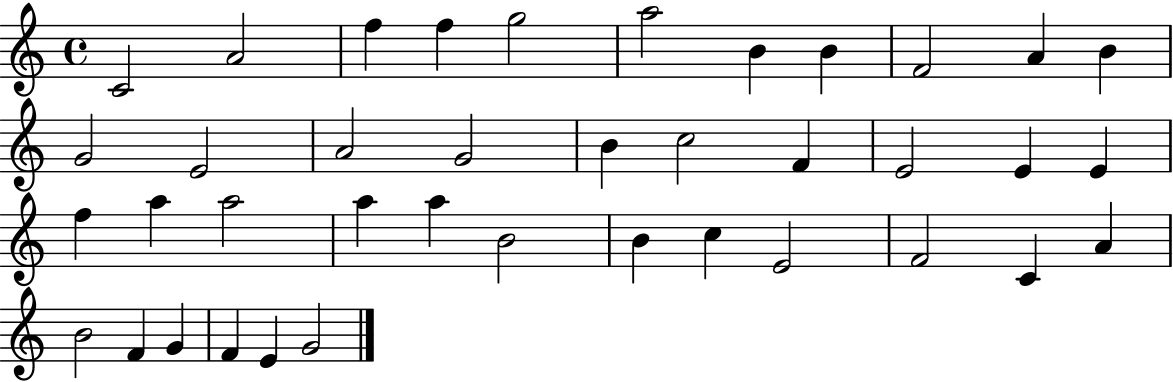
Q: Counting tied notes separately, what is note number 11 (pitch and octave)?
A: B4